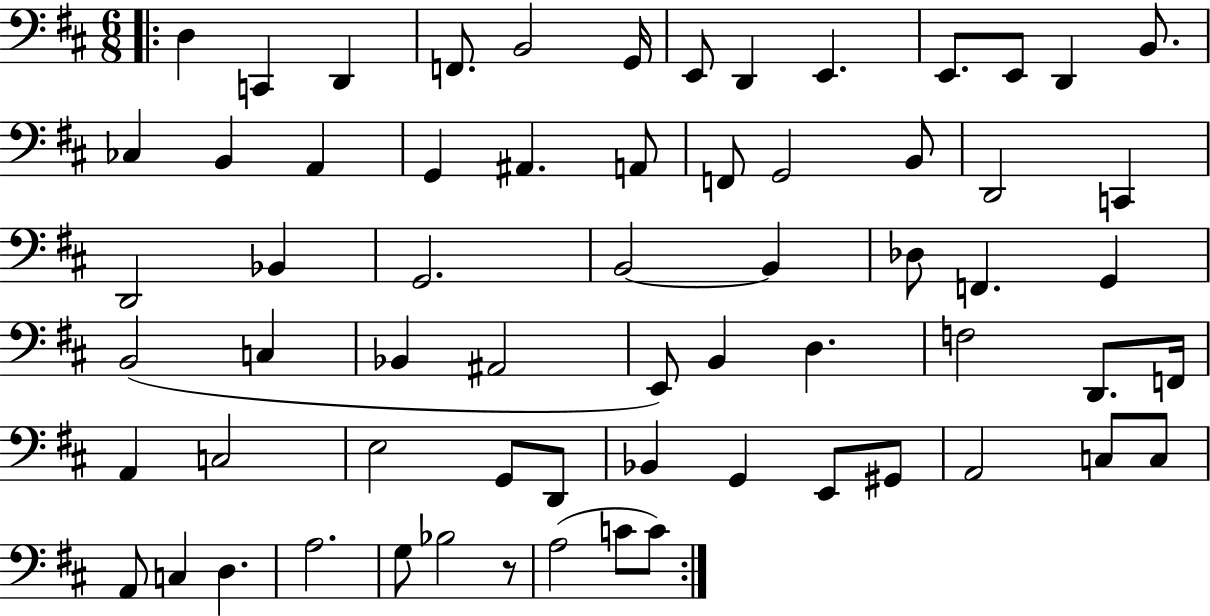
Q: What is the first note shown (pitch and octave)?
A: D3